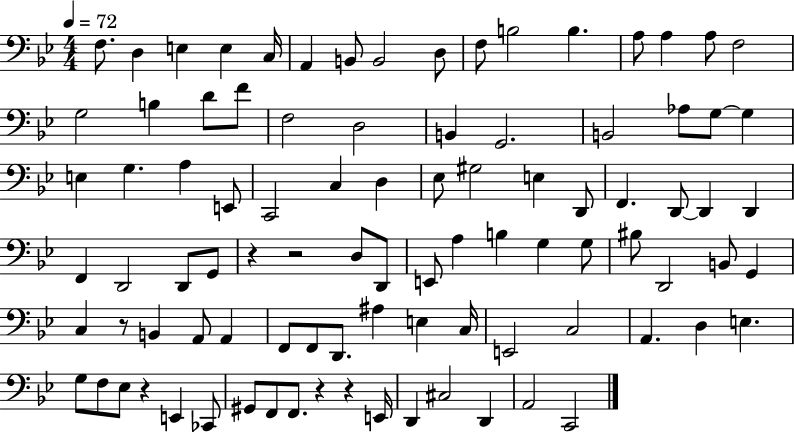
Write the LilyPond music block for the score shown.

{
  \clef bass
  \numericTimeSignature
  \time 4/4
  \key bes \major
  \tempo 4 = 72
  f8. d4 e4 e4 c16 | a,4 b,8 b,2 d8 | f8 b2 b4. | a8 a4 a8 f2 | \break g2 b4 d'8 f'8 | f2 d2 | b,4 g,2. | b,2 aes8 g8~ g4 | \break e4 g4. a4 e,8 | c,2 c4 d4 | ees8 gis2 e4 d,8 | f,4. d,8~ d,4 d,4 | \break f,4 d,2 d,8 g,8 | r4 r2 d8 d,8 | e,8 a4 b4 g4 g8 | bis8 d,2 b,8 g,4 | \break c4 r8 b,4 a,8 a,4 | f,8 f,8 d,8. ais4 e4 c16 | e,2 c2 | a,4. d4 e4. | \break g8 f8 ees8 r4 e,4 ces,8 | gis,8 f,8 f,8. r4 r4 e,16 | d,4 cis2 d,4 | a,2 c,2 | \break \bar "|."
}